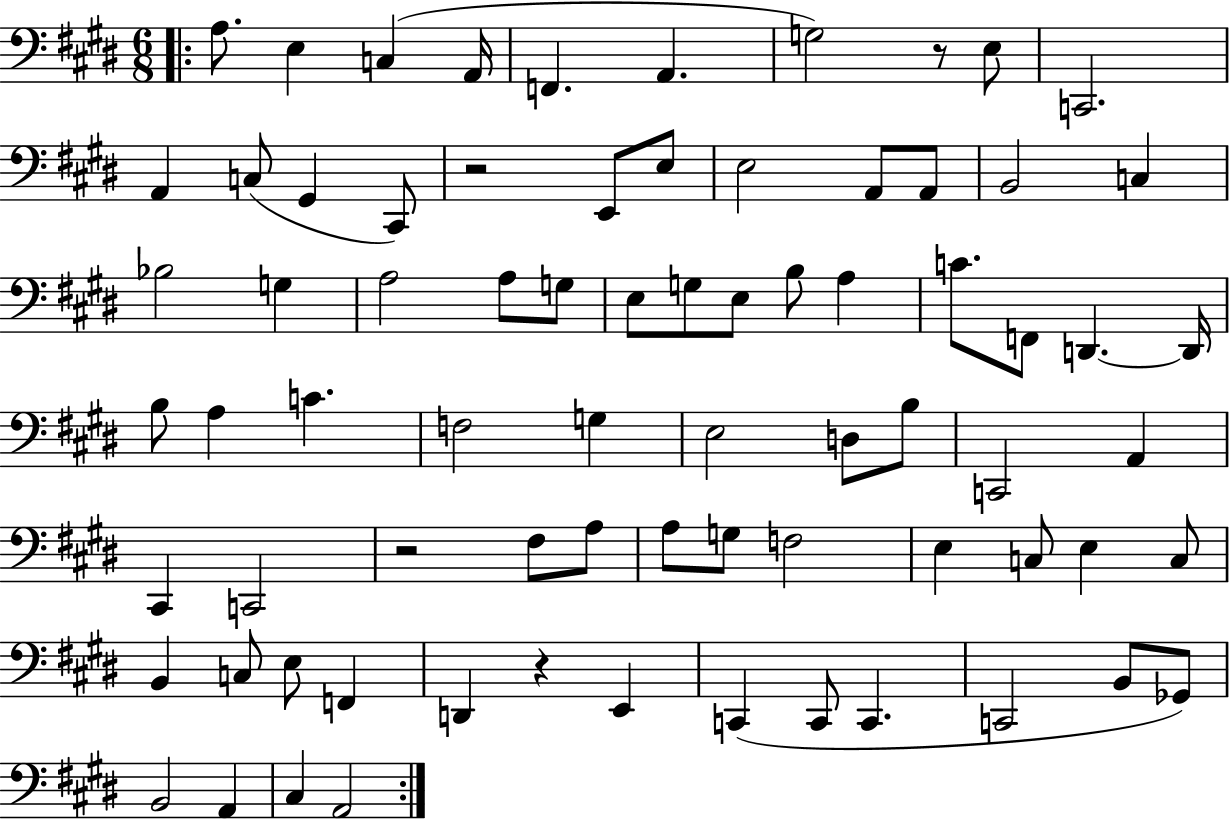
X:1
T:
M:6/8
L:1/8
K:E clef=bass
|: A,3/2 E,2 (=C,2 A,,/2 | =F,,3 A,,3 | =G,4) z E, | =C,,6 |
A,,2 (=C, G,,2 ^C,,) | z4 E,, E, | E,4 A,, A,, | B,,4 =C,2 |
_B,4 =G,2 | A,4 A, =G, | E, =G, E, B, A,2 | =C3/2 =F,, =D,,3- =D,,/2 |
B, A,2 =C3 | =F,4 =G,2 | E,4 =D, B, | =C,,4 A,,2 |
C,,2 =C,,4 | z4 F, A, | A, =G, =F,4 | E,2 =C, E,2 =C, |
B,,2 =C, E, =F,,2 | =D,,2 z2 E,,2 | (=C,,2 =C,, =C,,3 | =C,,4 B,, _G,,) |
B,,4 A,,2 | C,2 A,,4 :|